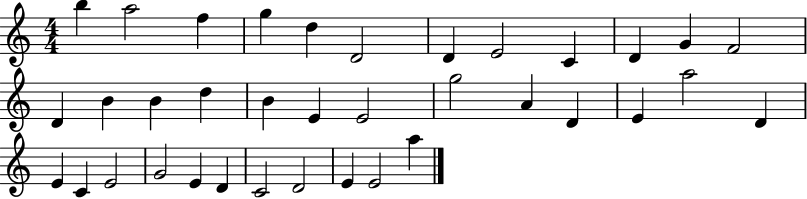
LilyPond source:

{
  \clef treble
  \numericTimeSignature
  \time 4/4
  \key c \major
  b''4 a''2 f''4 | g''4 d''4 d'2 | d'4 e'2 c'4 | d'4 g'4 f'2 | \break d'4 b'4 b'4 d''4 | b'4 e'4 e'2 | g''2 a'4 d'4 | e'4 a''2 d'4 | \break e'4 c'4 e'2 | g'2 e'4 d'4 | c'2 d'2 | e'4 e'2 a''4 | \break \bar "|."
}